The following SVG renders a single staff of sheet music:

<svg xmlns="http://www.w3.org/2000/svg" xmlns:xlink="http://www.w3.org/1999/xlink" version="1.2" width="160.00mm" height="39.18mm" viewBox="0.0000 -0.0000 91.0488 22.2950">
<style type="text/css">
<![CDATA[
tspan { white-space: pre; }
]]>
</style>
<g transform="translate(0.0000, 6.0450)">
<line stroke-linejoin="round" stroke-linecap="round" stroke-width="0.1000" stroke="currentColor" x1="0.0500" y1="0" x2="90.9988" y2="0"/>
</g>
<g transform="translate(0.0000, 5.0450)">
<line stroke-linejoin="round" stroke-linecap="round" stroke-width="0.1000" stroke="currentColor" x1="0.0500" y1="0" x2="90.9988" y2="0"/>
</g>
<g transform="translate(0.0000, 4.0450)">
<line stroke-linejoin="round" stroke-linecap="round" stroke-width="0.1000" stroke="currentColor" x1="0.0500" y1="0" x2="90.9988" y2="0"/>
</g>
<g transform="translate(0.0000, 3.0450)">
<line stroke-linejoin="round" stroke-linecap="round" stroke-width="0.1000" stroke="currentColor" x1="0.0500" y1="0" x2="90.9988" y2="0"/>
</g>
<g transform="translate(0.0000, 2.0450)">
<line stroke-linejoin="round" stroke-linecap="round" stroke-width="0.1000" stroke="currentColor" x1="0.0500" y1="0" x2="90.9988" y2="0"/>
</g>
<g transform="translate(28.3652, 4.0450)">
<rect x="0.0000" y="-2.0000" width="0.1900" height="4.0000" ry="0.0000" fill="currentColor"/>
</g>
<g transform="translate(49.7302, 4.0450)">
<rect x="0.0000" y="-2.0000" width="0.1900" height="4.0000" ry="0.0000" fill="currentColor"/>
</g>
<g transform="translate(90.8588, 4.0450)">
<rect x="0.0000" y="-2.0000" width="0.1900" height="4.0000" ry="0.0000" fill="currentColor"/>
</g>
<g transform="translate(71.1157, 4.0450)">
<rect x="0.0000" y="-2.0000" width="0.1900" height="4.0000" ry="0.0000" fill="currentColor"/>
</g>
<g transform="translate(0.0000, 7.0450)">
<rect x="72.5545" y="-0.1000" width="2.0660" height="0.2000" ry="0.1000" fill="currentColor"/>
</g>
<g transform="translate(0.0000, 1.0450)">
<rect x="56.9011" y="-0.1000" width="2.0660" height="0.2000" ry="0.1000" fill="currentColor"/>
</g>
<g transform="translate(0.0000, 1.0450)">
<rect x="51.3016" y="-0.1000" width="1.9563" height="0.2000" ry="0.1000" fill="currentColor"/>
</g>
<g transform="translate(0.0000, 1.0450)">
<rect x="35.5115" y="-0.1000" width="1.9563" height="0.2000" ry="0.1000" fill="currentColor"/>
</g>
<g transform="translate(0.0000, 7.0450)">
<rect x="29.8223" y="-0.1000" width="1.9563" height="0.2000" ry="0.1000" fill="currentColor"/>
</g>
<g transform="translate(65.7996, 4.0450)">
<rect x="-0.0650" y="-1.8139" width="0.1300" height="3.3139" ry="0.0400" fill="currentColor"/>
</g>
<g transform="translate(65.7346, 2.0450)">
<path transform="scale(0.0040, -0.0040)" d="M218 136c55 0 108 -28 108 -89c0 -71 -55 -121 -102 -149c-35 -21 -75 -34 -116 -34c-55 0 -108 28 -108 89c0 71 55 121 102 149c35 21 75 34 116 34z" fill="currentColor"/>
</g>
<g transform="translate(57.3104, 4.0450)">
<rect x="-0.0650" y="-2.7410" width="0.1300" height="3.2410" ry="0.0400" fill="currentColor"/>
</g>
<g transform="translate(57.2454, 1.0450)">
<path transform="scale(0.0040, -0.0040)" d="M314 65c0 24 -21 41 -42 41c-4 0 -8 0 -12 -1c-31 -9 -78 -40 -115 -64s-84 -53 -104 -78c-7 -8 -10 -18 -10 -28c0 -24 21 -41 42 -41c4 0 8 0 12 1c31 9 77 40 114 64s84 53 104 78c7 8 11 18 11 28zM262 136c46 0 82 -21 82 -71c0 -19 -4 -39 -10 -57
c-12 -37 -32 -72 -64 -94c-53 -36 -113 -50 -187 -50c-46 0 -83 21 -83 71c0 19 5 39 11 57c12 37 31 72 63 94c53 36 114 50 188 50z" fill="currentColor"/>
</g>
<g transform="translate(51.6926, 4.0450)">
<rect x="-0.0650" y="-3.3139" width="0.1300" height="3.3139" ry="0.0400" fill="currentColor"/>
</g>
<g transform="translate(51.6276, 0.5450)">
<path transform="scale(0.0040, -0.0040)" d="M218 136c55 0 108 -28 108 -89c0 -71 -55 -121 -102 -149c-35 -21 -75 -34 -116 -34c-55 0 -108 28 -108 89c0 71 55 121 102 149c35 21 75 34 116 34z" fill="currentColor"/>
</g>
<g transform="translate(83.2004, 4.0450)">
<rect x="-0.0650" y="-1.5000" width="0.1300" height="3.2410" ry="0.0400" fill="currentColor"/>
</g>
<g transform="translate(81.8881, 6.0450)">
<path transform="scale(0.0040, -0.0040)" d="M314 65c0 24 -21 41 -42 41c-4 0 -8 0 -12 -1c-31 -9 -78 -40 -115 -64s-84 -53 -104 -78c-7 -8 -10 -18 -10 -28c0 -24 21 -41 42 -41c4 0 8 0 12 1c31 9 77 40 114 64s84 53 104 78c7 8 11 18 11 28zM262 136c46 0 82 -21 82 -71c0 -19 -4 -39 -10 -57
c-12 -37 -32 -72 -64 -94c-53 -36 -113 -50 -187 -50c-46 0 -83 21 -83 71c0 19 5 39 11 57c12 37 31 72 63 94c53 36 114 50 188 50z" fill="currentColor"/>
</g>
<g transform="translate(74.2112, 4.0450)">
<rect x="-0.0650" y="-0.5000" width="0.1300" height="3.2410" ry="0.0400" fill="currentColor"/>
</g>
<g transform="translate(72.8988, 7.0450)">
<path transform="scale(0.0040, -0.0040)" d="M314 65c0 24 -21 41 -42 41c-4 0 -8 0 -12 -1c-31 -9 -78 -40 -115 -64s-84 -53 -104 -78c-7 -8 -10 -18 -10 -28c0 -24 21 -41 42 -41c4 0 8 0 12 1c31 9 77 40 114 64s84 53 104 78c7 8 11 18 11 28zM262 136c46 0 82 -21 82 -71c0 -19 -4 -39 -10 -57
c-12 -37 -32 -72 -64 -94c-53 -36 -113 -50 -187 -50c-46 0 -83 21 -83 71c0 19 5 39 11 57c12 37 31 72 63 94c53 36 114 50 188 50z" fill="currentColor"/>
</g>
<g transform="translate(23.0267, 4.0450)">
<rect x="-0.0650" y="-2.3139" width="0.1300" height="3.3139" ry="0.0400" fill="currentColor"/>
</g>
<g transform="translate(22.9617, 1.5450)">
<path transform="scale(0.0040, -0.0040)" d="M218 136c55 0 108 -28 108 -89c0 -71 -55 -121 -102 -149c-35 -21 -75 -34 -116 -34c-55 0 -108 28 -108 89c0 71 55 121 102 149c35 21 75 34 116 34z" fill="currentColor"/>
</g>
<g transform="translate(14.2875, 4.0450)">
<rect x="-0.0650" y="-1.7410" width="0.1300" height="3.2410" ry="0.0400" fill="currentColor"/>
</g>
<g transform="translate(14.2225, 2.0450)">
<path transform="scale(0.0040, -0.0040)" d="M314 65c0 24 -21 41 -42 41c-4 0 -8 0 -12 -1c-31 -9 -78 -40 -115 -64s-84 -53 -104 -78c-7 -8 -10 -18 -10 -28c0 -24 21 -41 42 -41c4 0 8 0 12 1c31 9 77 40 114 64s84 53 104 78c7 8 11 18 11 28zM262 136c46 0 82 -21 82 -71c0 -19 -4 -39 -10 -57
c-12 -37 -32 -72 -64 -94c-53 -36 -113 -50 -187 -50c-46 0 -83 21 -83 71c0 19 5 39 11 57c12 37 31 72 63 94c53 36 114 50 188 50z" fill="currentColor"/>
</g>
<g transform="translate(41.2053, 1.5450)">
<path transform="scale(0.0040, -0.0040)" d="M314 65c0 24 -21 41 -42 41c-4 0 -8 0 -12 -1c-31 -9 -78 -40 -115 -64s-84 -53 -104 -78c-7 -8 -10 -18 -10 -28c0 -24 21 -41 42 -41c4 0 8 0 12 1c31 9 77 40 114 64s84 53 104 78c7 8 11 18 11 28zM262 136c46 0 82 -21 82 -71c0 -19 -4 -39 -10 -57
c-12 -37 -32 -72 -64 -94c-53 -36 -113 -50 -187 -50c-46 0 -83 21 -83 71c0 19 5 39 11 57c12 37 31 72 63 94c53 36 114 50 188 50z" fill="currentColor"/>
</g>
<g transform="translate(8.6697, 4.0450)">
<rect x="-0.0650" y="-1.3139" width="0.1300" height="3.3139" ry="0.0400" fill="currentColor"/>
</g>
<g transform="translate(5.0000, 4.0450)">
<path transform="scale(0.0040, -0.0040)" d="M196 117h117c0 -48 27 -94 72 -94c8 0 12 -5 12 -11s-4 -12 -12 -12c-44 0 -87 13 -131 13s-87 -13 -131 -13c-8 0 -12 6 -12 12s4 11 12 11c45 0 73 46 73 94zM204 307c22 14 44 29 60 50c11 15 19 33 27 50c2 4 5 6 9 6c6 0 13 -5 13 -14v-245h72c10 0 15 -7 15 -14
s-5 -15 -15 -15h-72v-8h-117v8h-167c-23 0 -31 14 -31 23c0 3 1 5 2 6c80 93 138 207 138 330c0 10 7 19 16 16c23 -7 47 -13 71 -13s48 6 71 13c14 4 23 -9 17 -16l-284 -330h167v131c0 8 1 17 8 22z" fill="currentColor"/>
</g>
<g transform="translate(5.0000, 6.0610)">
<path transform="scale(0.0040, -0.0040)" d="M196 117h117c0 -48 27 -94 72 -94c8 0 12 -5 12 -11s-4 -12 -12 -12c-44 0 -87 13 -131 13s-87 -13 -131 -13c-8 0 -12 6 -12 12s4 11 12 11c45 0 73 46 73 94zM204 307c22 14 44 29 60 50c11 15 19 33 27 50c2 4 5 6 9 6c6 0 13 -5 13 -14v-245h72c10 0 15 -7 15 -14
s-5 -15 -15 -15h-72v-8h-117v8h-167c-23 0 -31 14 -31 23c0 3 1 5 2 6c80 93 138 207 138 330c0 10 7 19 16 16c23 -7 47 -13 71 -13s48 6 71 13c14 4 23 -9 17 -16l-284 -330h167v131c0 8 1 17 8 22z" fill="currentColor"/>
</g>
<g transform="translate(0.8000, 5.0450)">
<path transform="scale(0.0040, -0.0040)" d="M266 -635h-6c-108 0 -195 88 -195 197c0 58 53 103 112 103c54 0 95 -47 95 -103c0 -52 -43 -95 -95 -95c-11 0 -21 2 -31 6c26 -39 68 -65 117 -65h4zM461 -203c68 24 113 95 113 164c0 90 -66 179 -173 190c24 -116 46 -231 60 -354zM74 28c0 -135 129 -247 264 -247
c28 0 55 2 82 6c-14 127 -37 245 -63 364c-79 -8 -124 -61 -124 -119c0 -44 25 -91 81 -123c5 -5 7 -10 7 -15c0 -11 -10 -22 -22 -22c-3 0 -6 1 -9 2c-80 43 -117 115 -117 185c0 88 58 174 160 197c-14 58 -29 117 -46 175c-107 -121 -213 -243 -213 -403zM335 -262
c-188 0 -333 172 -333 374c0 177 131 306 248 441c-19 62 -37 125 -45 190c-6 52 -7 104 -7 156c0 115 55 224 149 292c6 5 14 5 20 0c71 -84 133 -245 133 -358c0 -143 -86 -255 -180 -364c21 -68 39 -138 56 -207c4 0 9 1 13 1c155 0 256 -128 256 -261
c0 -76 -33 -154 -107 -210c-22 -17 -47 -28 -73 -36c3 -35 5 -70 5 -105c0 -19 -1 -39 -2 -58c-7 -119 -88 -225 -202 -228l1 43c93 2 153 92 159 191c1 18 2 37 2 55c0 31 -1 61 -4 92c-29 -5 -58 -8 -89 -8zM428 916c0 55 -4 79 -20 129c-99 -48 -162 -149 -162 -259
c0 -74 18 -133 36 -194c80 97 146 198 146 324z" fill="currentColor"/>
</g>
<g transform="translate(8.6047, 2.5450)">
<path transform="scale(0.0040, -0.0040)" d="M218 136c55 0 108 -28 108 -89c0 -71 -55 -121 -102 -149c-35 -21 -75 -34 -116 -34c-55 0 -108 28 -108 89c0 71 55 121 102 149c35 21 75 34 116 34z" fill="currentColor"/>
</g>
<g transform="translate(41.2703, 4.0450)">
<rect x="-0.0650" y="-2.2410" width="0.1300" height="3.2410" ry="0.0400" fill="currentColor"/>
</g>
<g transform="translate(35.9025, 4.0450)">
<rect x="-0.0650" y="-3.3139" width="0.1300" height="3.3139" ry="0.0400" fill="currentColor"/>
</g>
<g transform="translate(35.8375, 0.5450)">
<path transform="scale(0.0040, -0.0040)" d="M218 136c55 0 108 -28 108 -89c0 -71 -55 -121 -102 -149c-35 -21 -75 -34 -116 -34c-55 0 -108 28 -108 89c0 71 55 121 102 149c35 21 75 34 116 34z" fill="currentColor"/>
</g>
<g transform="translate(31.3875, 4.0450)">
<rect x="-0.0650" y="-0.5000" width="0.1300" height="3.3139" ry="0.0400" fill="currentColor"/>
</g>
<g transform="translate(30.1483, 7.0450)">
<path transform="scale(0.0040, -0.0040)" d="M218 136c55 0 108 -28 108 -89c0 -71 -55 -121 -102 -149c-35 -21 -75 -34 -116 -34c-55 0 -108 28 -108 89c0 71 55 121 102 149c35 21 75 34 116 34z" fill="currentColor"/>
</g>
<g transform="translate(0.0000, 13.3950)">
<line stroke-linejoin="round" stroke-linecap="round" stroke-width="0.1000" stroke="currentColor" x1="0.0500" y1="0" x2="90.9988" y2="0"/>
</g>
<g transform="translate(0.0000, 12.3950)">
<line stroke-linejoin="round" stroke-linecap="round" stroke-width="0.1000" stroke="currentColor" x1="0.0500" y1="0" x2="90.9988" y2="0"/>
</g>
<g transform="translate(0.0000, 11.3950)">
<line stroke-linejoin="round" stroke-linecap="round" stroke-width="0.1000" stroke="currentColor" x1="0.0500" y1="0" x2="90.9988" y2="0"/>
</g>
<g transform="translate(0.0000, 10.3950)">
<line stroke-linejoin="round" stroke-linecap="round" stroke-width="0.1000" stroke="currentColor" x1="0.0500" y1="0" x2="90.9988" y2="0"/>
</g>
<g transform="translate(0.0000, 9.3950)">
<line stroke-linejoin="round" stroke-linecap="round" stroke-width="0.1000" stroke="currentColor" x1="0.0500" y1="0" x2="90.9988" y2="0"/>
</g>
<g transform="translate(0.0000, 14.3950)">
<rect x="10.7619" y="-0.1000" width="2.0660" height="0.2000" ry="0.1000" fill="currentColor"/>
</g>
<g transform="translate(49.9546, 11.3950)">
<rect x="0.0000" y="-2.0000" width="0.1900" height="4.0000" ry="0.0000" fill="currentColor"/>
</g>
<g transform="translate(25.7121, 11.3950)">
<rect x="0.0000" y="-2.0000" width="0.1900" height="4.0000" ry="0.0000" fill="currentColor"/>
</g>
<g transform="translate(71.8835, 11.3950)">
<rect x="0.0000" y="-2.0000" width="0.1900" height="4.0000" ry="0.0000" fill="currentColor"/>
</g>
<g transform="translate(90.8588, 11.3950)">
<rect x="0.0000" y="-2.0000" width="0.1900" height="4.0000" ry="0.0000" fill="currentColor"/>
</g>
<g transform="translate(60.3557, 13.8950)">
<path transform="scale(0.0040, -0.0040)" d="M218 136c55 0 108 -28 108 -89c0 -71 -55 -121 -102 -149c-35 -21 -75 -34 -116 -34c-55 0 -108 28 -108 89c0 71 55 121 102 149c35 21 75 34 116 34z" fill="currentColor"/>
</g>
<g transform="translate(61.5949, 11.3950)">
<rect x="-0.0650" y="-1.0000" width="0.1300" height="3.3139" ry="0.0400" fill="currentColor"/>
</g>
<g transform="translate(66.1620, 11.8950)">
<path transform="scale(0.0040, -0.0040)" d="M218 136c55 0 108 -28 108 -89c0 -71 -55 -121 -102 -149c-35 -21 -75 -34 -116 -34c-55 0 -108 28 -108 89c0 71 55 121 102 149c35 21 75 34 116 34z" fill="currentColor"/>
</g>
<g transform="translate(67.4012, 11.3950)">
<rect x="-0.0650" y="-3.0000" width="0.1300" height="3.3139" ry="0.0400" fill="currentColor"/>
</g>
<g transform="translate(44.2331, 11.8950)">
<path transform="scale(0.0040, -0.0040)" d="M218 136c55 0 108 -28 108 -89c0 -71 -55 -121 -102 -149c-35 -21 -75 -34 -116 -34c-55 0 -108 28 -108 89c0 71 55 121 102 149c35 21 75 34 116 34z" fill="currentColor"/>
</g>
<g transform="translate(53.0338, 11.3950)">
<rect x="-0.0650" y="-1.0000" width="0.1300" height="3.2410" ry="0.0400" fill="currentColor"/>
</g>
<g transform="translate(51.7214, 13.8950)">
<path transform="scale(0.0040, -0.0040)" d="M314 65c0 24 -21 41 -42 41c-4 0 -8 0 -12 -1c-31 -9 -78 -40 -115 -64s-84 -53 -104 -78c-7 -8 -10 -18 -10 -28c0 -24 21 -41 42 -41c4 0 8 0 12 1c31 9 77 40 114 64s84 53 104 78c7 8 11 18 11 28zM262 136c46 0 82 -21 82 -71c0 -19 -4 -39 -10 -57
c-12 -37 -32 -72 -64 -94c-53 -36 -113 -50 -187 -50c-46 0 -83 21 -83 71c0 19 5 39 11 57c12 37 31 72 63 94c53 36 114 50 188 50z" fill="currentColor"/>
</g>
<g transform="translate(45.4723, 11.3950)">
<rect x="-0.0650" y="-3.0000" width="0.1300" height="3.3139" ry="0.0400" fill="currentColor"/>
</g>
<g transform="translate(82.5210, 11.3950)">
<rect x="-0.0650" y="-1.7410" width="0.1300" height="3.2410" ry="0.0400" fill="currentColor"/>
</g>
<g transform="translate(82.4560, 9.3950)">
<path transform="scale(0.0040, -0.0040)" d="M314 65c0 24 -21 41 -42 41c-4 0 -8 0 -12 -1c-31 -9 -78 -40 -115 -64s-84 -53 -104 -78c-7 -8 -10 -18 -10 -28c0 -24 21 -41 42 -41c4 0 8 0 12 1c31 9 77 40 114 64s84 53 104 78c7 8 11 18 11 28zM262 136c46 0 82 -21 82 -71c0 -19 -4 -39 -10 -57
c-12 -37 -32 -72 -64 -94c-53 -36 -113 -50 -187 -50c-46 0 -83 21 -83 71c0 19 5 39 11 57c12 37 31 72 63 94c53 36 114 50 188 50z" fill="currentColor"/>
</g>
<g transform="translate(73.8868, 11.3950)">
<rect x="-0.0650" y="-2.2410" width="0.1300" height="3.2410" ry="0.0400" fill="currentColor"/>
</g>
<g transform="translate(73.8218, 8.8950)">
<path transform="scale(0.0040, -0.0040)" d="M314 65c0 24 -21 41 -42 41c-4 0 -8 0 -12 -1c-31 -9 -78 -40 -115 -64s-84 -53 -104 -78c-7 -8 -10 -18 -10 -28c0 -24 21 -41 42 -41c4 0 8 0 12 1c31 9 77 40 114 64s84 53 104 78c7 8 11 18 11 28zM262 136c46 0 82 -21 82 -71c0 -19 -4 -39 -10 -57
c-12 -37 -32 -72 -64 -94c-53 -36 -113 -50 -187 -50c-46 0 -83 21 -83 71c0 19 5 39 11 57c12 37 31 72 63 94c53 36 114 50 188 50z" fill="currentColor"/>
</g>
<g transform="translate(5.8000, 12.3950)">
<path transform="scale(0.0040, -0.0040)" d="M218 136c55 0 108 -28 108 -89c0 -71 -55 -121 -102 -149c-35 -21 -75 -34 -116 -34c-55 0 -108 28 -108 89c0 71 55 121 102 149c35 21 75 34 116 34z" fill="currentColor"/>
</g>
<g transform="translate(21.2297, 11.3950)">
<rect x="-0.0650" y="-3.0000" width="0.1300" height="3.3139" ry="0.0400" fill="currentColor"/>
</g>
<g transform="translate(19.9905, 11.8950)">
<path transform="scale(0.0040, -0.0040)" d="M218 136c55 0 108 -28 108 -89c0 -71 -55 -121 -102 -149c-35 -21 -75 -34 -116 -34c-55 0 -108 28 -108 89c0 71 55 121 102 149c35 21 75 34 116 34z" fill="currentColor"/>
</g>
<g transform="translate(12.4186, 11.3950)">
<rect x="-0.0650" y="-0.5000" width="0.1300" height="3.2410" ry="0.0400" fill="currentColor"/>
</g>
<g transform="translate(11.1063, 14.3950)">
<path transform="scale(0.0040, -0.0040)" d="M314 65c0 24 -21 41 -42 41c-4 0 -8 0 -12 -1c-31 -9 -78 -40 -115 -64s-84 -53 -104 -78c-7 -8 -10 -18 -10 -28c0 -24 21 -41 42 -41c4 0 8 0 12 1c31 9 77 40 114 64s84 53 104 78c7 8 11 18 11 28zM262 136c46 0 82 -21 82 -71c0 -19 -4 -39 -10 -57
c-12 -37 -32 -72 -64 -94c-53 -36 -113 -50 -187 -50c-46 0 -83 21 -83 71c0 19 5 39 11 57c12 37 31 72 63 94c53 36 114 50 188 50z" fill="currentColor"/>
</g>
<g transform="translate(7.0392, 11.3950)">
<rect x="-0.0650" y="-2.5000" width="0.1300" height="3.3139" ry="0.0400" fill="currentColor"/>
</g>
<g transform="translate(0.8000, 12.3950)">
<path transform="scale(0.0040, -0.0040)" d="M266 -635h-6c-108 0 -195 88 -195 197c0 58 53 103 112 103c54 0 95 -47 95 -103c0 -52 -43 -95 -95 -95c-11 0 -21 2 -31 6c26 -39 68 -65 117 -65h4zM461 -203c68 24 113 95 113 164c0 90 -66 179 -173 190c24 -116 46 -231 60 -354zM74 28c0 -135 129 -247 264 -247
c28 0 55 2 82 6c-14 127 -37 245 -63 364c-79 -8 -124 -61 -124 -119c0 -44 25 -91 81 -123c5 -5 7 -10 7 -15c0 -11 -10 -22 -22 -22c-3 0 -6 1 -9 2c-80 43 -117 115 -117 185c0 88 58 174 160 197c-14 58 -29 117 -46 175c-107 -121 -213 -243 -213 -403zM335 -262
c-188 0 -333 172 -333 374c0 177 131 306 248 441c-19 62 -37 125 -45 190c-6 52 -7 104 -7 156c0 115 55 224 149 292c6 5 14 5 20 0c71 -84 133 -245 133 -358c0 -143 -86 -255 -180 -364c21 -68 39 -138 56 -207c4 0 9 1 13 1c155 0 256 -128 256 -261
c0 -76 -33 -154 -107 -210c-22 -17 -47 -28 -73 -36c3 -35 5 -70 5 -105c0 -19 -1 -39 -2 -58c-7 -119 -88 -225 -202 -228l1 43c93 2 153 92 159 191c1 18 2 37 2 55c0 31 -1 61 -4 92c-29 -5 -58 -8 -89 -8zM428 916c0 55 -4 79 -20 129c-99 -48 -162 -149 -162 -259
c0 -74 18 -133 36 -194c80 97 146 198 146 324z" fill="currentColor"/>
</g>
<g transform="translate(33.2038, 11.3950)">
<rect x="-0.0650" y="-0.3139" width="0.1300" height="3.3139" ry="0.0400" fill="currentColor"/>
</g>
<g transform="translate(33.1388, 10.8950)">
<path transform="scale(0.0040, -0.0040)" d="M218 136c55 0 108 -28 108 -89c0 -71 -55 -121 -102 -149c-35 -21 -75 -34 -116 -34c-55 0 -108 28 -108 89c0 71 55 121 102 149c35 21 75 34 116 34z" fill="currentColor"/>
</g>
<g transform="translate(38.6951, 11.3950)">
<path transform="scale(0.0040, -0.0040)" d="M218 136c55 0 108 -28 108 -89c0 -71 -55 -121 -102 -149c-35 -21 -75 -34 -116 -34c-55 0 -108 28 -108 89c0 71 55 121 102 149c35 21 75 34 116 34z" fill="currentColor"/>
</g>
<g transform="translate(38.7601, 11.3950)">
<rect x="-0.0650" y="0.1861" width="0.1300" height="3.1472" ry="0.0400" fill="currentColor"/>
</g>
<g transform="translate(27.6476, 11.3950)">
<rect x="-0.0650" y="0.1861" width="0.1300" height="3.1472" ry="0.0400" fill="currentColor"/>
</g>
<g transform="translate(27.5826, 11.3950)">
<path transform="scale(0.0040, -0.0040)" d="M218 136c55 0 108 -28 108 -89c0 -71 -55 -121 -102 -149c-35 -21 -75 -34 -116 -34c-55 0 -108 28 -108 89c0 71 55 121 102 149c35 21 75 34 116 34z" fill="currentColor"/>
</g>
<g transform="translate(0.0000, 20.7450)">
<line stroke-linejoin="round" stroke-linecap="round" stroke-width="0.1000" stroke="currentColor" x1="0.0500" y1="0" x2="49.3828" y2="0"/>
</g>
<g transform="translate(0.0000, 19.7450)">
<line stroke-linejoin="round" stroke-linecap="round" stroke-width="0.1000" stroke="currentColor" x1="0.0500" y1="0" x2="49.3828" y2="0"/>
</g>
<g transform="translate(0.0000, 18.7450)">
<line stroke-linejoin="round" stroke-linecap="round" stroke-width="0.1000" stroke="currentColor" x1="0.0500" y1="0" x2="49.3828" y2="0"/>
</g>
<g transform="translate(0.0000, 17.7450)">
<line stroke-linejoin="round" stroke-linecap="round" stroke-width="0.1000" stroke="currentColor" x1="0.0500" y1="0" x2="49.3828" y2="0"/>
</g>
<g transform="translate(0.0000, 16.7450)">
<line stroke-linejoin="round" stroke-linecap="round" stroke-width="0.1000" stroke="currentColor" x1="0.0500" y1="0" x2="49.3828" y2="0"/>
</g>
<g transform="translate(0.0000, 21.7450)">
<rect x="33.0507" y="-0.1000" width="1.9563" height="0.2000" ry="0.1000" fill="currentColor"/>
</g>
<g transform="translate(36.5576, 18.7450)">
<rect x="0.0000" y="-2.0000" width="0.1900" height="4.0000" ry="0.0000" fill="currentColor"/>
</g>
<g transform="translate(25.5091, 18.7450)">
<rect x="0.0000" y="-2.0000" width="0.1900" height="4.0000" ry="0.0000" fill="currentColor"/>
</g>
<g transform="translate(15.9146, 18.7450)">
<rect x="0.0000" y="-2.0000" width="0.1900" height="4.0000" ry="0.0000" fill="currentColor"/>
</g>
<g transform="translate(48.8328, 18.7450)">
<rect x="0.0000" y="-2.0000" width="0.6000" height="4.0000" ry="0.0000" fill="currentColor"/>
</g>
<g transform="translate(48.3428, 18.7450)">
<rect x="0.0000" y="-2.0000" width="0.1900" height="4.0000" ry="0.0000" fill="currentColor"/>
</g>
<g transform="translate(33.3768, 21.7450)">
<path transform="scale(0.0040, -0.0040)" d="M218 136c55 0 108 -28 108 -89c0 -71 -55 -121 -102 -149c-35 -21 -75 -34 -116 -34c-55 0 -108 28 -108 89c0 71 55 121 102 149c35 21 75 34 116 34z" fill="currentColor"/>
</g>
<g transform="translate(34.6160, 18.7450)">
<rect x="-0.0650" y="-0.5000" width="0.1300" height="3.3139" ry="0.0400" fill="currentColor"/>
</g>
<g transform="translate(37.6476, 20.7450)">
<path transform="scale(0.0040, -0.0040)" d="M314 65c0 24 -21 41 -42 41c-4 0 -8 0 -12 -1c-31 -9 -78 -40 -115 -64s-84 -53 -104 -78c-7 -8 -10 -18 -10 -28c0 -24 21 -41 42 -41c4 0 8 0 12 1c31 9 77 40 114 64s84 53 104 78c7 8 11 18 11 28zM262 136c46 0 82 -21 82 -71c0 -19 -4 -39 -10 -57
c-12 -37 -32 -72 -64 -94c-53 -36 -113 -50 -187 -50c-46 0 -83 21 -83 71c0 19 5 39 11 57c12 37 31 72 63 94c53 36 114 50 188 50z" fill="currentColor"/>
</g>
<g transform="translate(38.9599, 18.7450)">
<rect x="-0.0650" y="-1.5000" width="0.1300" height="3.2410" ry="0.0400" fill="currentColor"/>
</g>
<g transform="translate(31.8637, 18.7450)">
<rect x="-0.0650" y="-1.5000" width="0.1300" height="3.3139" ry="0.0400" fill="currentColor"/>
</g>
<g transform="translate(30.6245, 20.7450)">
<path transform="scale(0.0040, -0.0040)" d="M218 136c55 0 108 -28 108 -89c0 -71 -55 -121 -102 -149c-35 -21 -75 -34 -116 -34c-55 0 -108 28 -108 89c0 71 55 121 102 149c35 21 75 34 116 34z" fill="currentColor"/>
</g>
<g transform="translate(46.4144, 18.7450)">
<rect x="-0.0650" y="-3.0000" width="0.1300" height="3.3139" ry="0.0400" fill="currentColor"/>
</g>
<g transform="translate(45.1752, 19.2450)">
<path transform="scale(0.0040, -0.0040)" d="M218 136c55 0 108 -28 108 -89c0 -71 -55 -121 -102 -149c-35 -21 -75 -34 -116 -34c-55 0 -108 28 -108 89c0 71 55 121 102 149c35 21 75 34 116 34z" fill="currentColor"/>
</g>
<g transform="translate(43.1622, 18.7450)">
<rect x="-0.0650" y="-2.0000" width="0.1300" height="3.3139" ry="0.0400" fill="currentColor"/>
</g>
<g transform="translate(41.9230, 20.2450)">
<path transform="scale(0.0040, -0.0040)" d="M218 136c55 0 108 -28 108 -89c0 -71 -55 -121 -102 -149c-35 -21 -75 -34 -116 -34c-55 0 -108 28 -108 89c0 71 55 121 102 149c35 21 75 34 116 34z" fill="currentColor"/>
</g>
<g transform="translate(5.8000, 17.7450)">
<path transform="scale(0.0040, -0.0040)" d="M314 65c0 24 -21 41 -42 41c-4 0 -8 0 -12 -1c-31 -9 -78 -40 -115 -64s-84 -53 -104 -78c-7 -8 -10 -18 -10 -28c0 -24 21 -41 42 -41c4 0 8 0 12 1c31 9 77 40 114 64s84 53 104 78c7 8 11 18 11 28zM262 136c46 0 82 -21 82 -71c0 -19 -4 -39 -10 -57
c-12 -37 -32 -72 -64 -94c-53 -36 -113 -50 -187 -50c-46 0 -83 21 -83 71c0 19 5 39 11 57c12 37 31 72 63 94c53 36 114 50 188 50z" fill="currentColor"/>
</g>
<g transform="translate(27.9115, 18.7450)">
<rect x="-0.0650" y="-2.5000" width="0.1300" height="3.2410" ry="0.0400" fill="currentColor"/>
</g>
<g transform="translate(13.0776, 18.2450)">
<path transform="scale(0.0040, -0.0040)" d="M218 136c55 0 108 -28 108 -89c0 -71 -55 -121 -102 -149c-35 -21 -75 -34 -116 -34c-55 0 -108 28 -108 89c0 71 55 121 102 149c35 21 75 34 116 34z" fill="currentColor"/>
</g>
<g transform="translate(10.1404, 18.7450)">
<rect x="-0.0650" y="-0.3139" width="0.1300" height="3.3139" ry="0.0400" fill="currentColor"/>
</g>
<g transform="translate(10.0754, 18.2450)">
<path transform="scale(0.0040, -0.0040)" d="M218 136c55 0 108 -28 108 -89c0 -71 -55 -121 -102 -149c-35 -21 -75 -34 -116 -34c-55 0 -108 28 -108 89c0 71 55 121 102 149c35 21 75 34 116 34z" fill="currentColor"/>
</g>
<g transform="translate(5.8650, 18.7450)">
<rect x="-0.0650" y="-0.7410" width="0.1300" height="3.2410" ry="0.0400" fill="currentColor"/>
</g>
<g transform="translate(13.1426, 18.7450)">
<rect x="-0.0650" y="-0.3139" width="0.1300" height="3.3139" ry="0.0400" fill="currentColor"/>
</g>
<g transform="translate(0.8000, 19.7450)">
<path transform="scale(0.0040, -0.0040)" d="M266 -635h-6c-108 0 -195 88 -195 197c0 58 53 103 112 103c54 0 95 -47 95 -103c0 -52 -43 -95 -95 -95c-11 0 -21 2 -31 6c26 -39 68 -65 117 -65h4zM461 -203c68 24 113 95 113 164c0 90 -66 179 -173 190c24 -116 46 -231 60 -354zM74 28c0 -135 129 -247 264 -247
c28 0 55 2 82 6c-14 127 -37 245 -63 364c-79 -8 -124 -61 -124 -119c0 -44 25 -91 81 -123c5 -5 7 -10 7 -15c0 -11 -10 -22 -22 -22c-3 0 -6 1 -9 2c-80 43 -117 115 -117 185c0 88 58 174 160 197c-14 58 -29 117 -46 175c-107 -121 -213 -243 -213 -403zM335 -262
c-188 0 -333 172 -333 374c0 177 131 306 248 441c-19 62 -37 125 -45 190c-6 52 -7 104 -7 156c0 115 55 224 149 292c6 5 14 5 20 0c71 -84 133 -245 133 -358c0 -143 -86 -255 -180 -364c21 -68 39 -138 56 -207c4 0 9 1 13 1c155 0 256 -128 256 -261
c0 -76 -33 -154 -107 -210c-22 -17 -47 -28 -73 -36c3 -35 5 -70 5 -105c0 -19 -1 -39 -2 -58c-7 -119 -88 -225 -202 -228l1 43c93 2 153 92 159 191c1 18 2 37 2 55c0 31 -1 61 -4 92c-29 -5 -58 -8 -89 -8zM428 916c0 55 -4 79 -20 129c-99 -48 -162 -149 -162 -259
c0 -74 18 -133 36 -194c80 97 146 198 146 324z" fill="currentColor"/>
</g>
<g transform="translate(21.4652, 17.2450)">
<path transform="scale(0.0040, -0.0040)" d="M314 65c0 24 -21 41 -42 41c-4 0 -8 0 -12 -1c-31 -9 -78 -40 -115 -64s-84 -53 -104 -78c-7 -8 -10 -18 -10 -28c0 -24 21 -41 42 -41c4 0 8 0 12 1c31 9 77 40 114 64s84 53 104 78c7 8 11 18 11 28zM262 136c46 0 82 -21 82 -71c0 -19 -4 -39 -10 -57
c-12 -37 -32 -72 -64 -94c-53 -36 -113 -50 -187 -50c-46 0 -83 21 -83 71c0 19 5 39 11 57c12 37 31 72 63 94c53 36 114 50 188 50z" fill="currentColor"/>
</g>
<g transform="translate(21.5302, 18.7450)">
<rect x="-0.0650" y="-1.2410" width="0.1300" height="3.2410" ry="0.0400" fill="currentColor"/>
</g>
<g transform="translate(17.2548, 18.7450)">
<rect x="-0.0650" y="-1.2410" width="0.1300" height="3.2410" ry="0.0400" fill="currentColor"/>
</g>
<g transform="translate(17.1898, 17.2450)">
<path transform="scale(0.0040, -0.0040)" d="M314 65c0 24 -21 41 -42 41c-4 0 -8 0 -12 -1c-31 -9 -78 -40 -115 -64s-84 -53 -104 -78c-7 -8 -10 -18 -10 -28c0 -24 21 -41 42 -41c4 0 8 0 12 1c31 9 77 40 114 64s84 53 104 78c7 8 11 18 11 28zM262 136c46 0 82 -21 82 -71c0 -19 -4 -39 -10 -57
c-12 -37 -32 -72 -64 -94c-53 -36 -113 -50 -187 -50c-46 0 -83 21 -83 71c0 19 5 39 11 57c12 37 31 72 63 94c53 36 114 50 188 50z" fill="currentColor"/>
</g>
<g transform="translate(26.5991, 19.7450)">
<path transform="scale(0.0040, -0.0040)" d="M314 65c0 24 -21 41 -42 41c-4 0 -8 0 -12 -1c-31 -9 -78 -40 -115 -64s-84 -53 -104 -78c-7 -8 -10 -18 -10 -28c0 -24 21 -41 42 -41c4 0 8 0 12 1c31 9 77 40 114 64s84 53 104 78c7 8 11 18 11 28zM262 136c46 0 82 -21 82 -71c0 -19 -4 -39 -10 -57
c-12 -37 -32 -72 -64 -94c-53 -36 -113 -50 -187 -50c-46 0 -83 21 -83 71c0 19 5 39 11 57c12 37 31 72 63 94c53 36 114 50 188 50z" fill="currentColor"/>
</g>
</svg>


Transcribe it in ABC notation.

X:1
T:
M:4/4
L:1/8
K:C
e2 f4 g2 | C2 b2 g4 | b2 a4 f2 | C4 E4 |
G2 C4 A2 | B2 c2 B2 A2 | D4 D2 A2 | g4 f4 |
d4 c2 c2 | e4 e4 | G4 E2 C2 | E4 F2 A2 |]